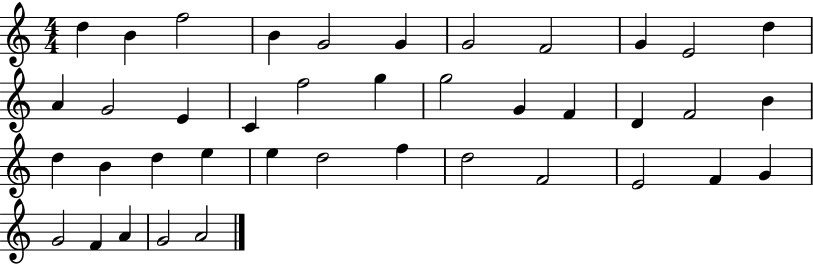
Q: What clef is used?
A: treble